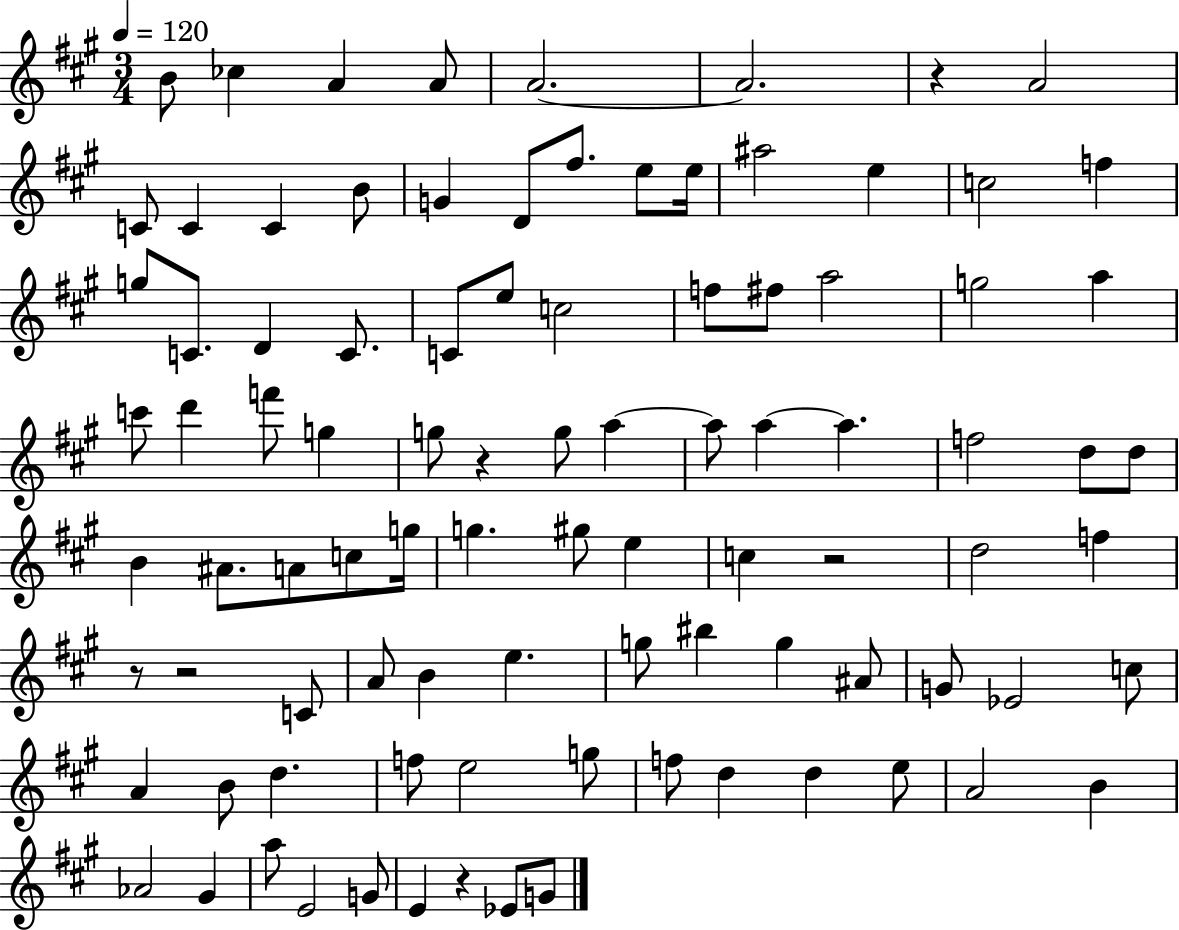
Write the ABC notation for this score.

X:1
T:
M:3/4
L:1/8
Q:1/4=120
K:A
B _c2 A2 A | A6- | A6 | z2 A4 |
=C =C2 =C2 B | =G2 D f3/2 e e/2 | ^a4 e2 | =c4 =f2 |
=g =C3/2 D2 =C3/2 | =C e =c4 | =f ^f a4 | =g4 a2 |
=c' d'2 =f' =g2 | =g z2 =g a2- | a a2- a3 | =f4 d d |
B2 ^A3/2 =A =c =g/2 | =g3 ^g e2 | =c2 z4 | d4 =f2 |
z z4 =C | A B2 e3 | =g ^b2 =g2 ^A | =G _E4 =c |
A2 B d3 | =f e4 =g | =f d2 d2 e | A4 B2 |
_A4 G2 | a E4 =G | E2 z2 _E =G |]